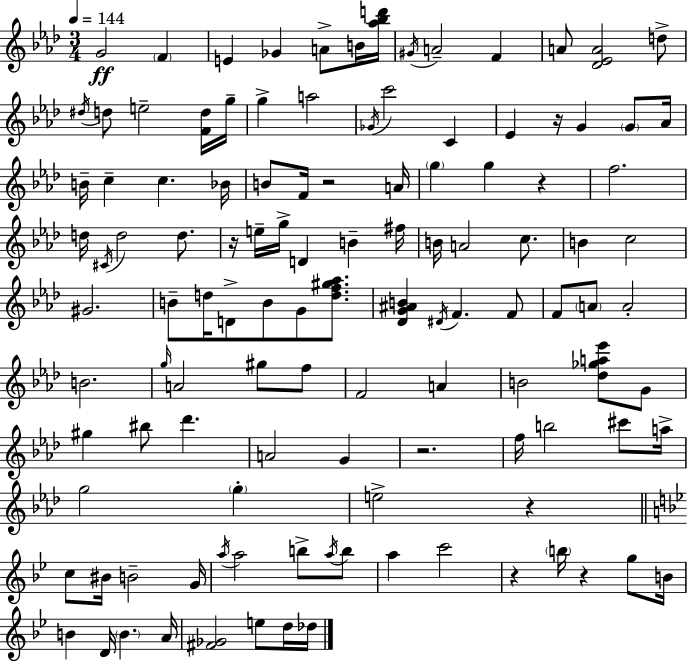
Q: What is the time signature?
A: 3/4